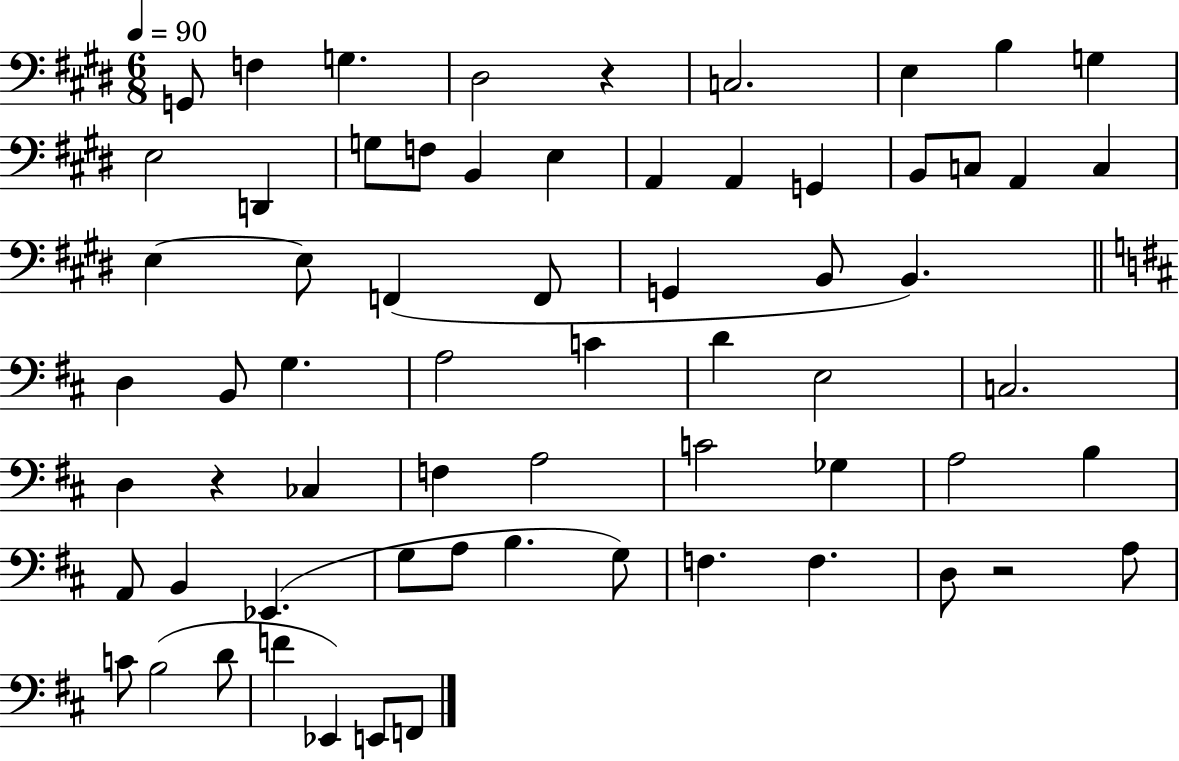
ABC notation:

X:1
T:
M:6/8
L:1/8
Q:1/4=90
K:E clef=bass
=G,, =F,2 =G,3 | D,4 z2 | =C,6 | E,2 B,2 =G,2 |
E,4 =D,,2 | =G, =F, B,,2 E,2 | A,,2 A,,2 =G,,2 | B,, =C, A,,2 =C,2 |
E,2- E, (=F,,2 =F,, | =G,,2 B,, B,,3) ||
K:Bm clef=bass
D,2 B,, G,3 | A,4 =C2 | D2 E,4 | =C,6 |
D,2 z2 _C,2 | =F,2 A,4 | =C4 _G,2 | A,4 B,2 |
A,, B,,2 (_E,,3 | G, A, B,3 G,) | =F,3 =F,3 | D, z4 A, |
=C (B,4 D | =F2 _E,,2) =E,, =F,, |]